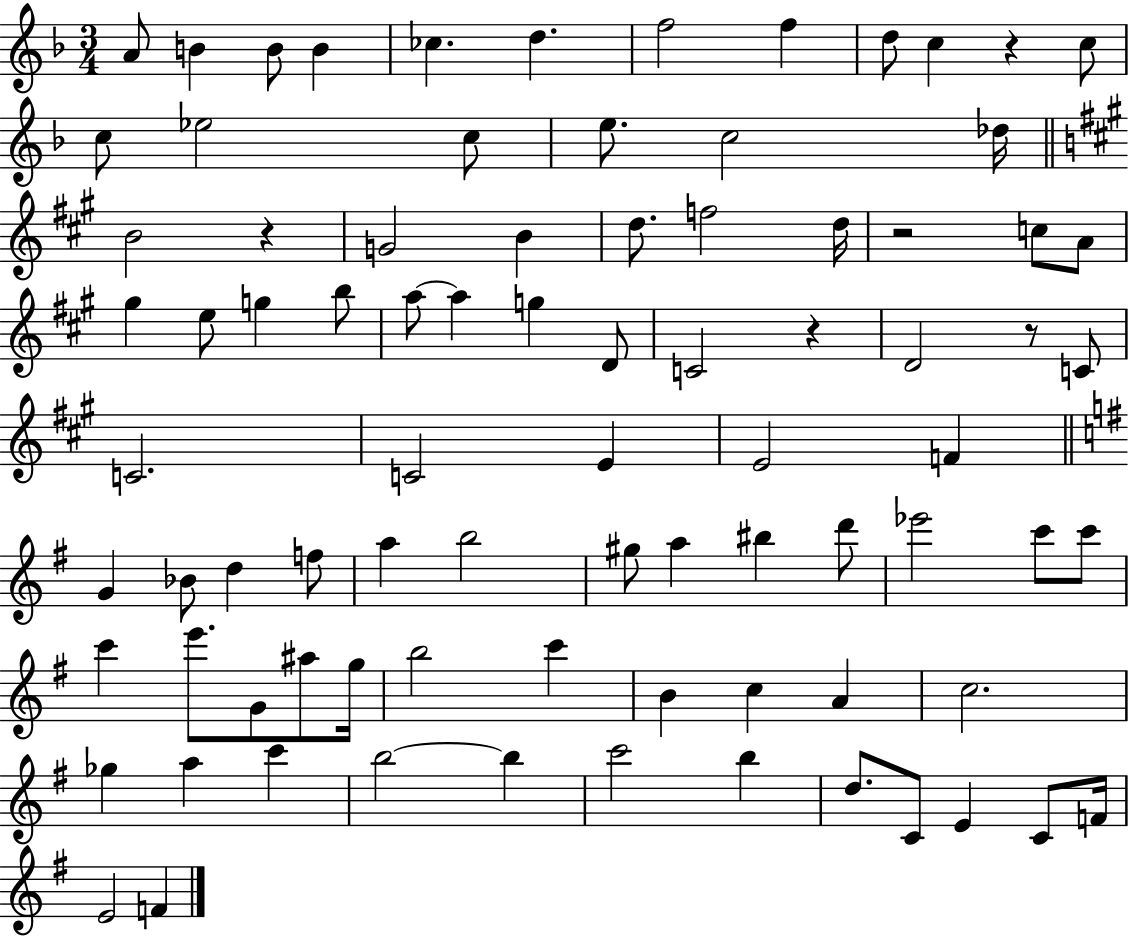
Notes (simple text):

A4/e B4/q B4/e B4/q Cb5/q. D5/q. F5/h F5/q D5/e C5/q R/q C5/e C5/e Eb5/h C5/e E5/e. C5/h Db5/s B4/h R/q G4/h B4/q D5/e. F5/h D5/s R/h C5/e A4/e G#5/q E5/e G5/q B5/e A5/e A5/q G5/q D4/e C4/h R/q D4/h R/e C4/e C4/h. C4/h E4/q E4/h F4/q G4/q Bb4/e D5/q F5/e A5/q B5/h G#5/e A5/q B#5/q D6/e Eb6/h C6/e C6/e C6/q E6/e. G4/e A#5/e G5/s B5/h C6/q B4/q C5/q A4/q C5/h. Gb5/q A5/q C6/q B5/h B5/q C6/h B5/q D5/e. C4/e E4/q C4/e F4/s E4/h F4/q